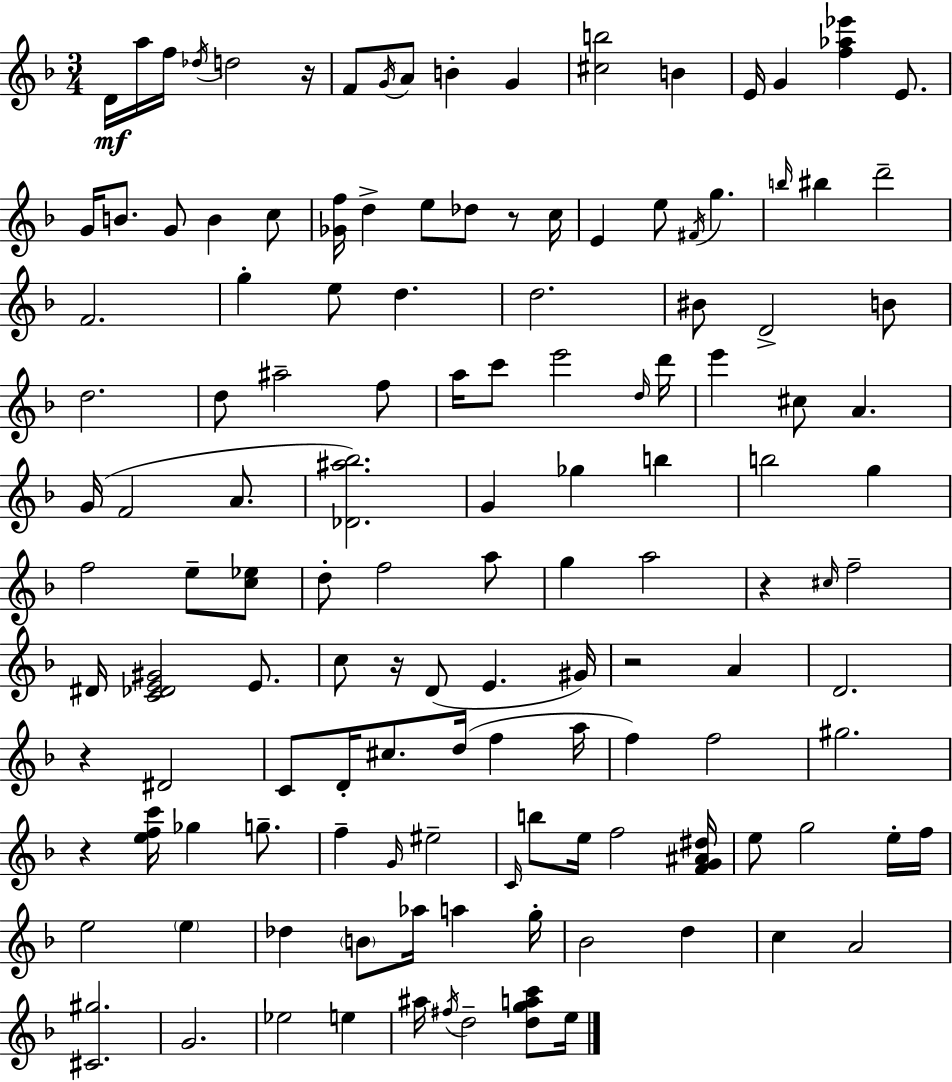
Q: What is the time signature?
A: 3/4